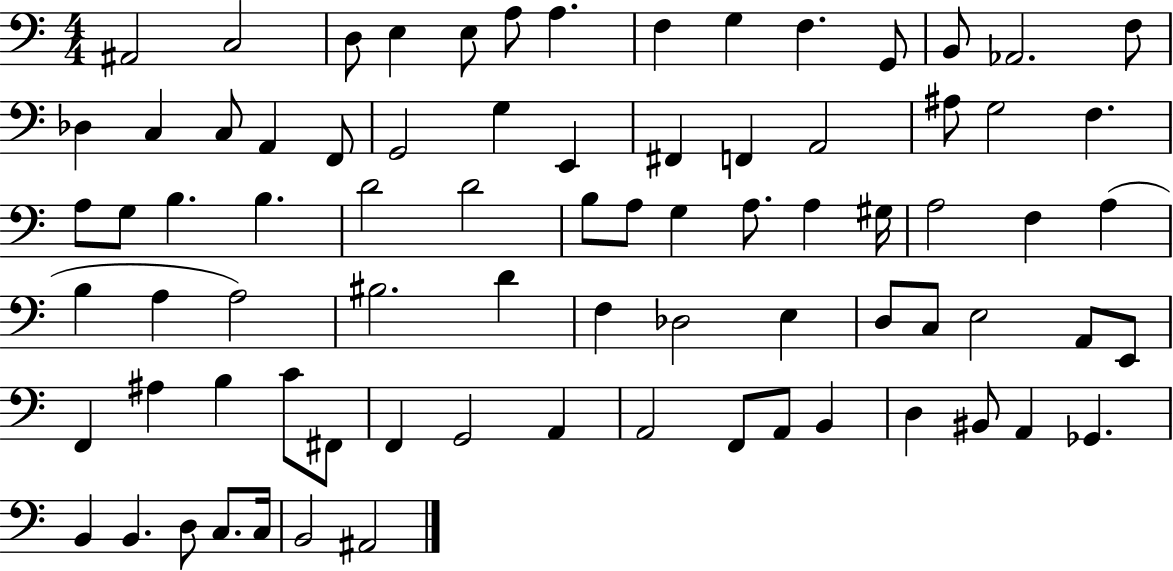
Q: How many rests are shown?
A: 0